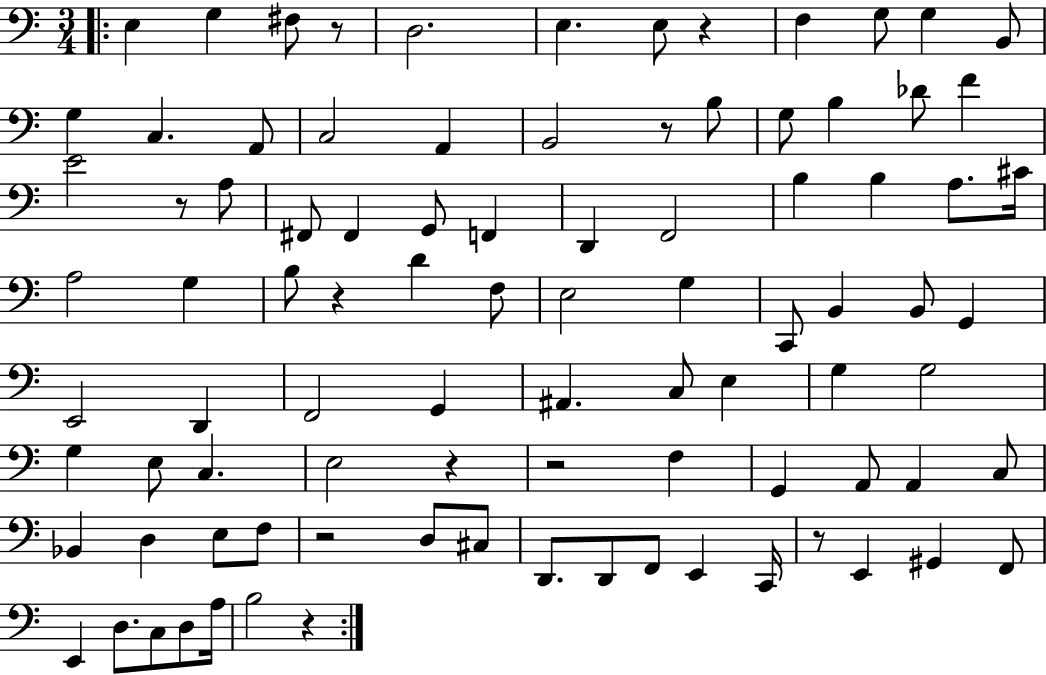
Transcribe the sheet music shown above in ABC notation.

X:1
T:
M:3/4
L:1/8
K:C clef=bass
|: E,2 G,2 ^F, z | D,6 | E,3 E, z2 | F,2 G, G,2 B,, |
G,2 C,3 A,, | C,4 A,,2 | B,,4 z B, | G, B,2 _D F2 |
E4 z A, | ^F,, ^F,,2 G,, =F,,2 | D,,2 F,,4 | B,2 B,2 A,3/2 ^C/2 |
A,4 G,2 | B, z2 D2 F, | E,4 G,2 | C,, B,,2 B,, G,,2 |
E,,4 D,,2 | F,,4 G,,2 | ^A,,3 C, E,2 | G,2 G,4 |
G,2 E, C,3 | E,4 z2 | z4 F,2 | G,,2 A,, A,,2 C, |
_B,,2 D,2 E, F, | z4 D, ^C, | D,,3/2 D,, F,, E,,2 C,,/2 | z E,,2 ^G,,2 F,, |
E,,2 D,3/2 C, D, A,/2 | B,4 z2 :|